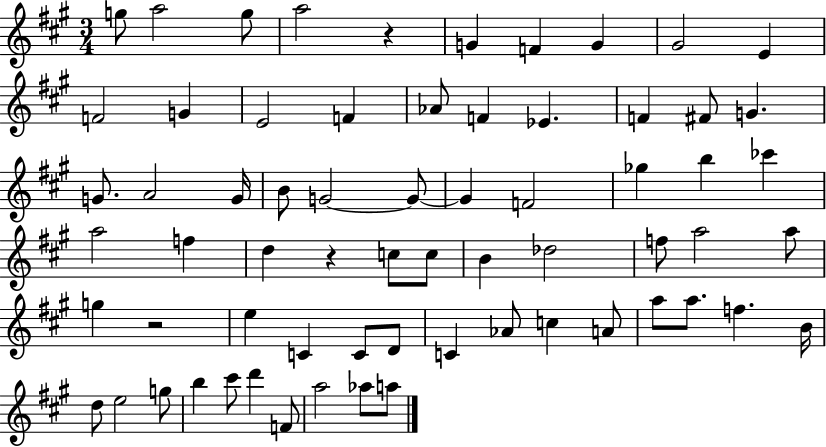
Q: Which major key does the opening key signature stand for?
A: A major